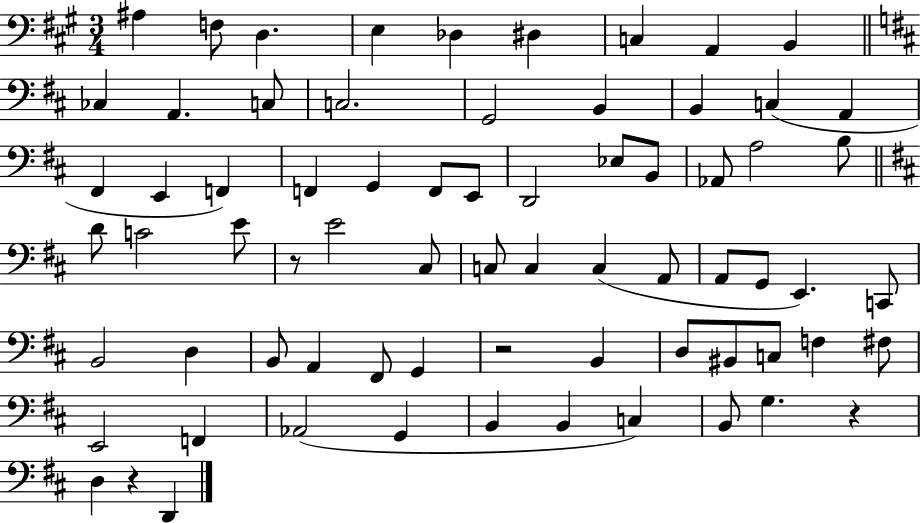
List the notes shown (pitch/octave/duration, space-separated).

A#3/q F3/e D3/q. E3/q Db3/q D#3/q C3/q A2/q B2/q Cb3/q A2/q. C3/e C3/h. G2/h B2/q B2/q C3/q A2/q F#2/q E2/q F2/q F2/q G2/q F2/e E2/e D2/h Eb3/e B2/e Ab2/e A3/h B3/e D4/e C4/h E4/e R/e E4/h C#3/e C3/e C3/q C3/q A2/e A2/e G2/e E2/q. C2/e B2/h D3/q B2/e A2/q F#2/e G2/q R/h B2/q D3/e B#2/e C3/e F3/q F#3/e E2/h F2/q Ab2/h G2/q B2/q B2/q C3/q B2/e G3/q. R/q D3/q R/q D2/q